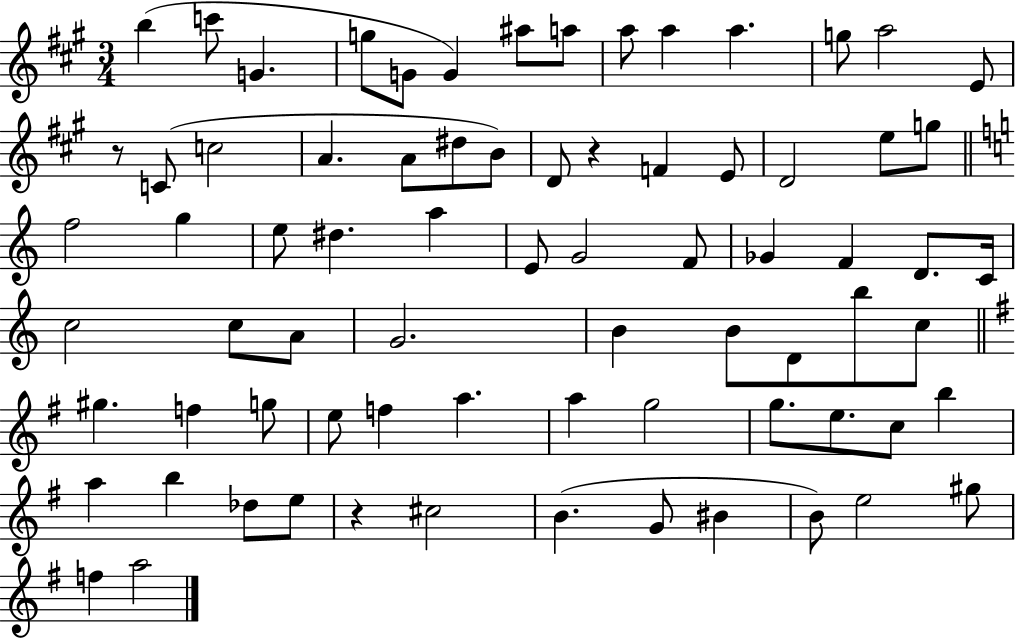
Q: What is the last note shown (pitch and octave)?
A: A5